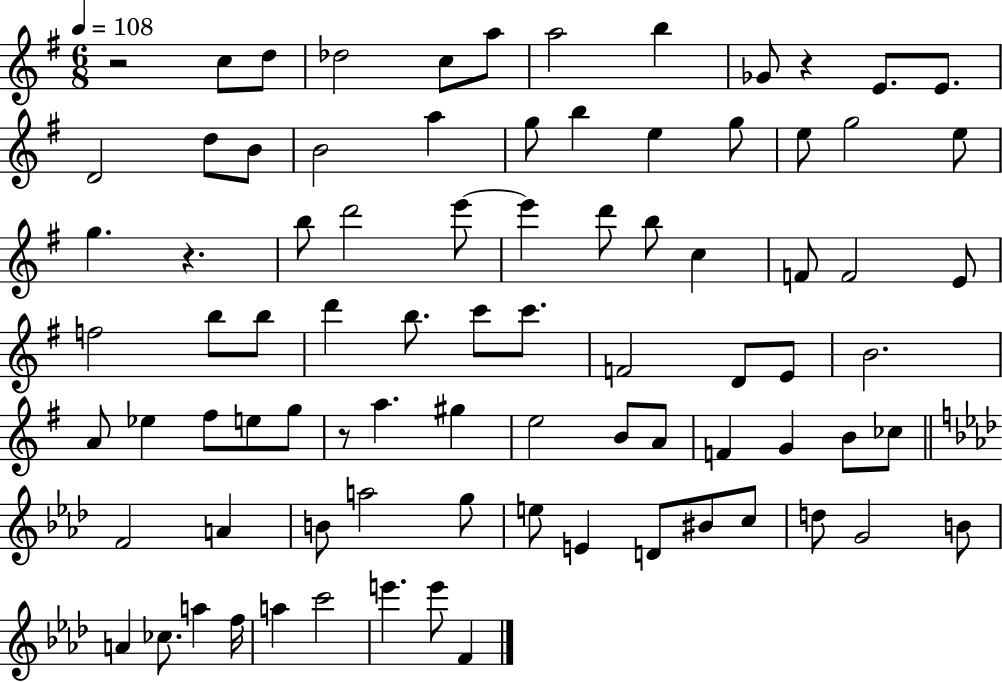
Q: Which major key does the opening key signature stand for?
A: G major